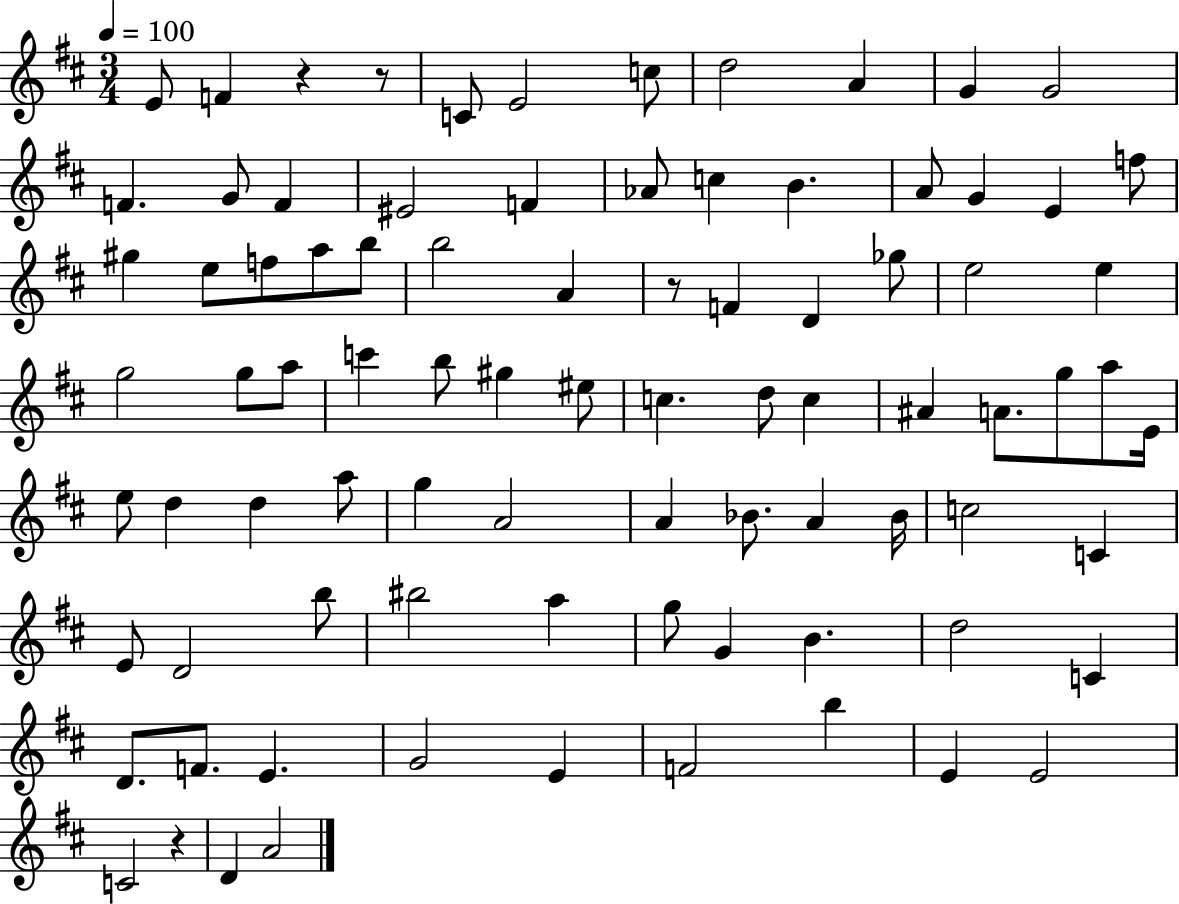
X:1
T:
M:3/4
L:1/8
Q:1/4=100
K:D
E =F2 z2 z | =C E4 =c | d4 A2 | G2 G4 |
=F3 G =F2 | ^E4 =F2 | _A =c2 B3 | A G2 E2 =f |
^g2 e =f a b | b4 A2 | z =F2 D2 _g | e4 e2 |
g4 g a | =c'2 b ^g2 ^e | =c3 d =c2 | ^A2 =A3/2 g =a E/2 |
e d2 d2 a | g2 A4 | A2 _B3/2 A2 _B/2 | =c4 =C2 |
E D4 b | ^b4 a2 | g G2 B3 | d4 =C2 |
D3/2 =F3/2 E3 | G4 E2 | =F4 b2 | E2 E4 |
=C4 z2 | D2 A4 |]